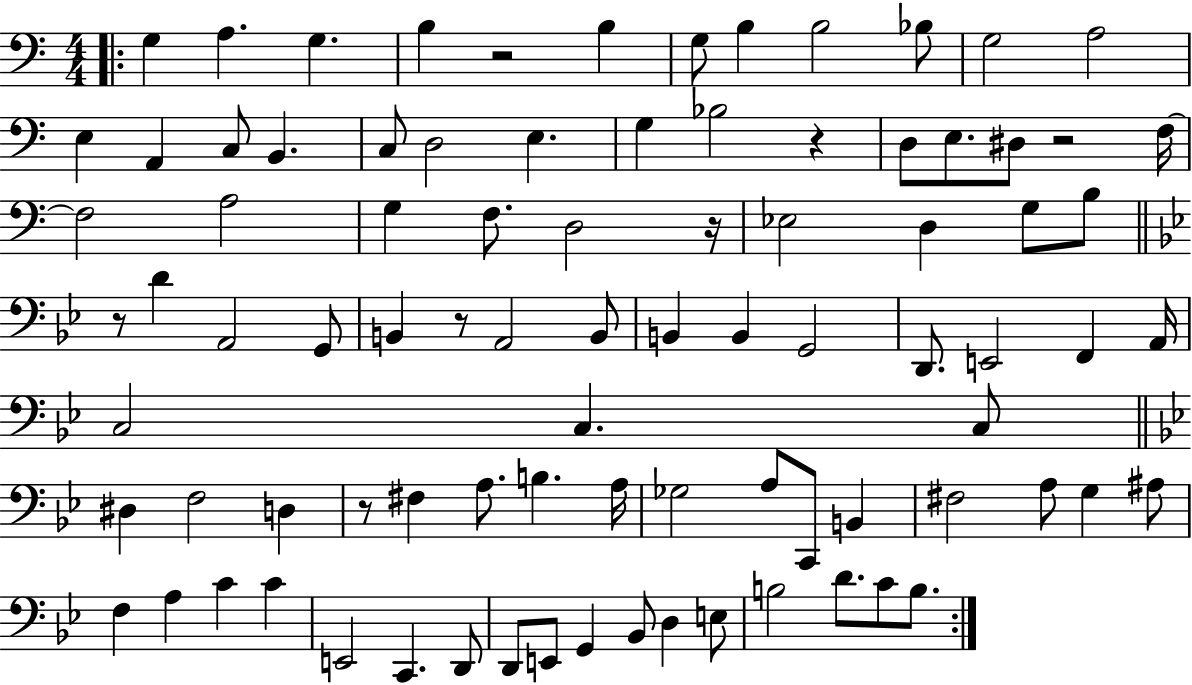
{
  \clef bass
  \numericTimeSignature
  \time 4/4
  \key c \major
  \repeat volta 2 { \bar ".|:" g4 a4. g4. | b4 r2 b4 | g8 b4 b2 bes8 | g2 a2 | \break e4 a,4 c8 b,4. | c8 d2 e4. | g4 bes2 r4 | d8 e8. dis8 r2 f16~ | \break f2 a2 | g4 f8. d2 r16 | ees2 d4 g8 b8 | \bar "||" \break \key g \minor r8 d'4 a,2 g,8 | b,4 r8 a,2 b,8 | b,4 b,4 g,2 | d,8. e,2 f,4 a,16 | \break c2 c4. c8 | \bar "||" \break \key g \minor dis4 f2 d4 | r8 fis4 a8. b4. a16 | ges2 a8 c,8 b,4 | fis2 a8 g4 ais8 | \break f4 a4 c'4 c'4 | e,2 c,4. d,8 | d,8 e,8 g,4 bes,8 d4 e8 | b2 d'8. c'8 b8. | \break }
}